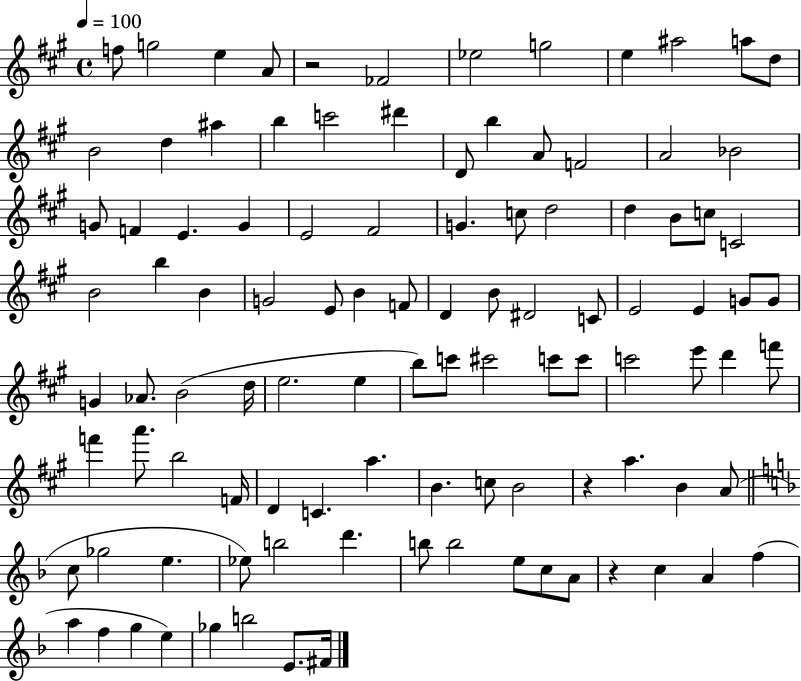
X:1
T:
M:C
L:1/8
Q:1/4=100
K:A
=f =g4 e2 A | z4 _F4 | _e4 =g4 | e2 ^a4 =a d |
B4 d2 ^a2 | b2 =c'4 ^d'2 | D b2 A =F4 | A4 _B4 |
=G =F2 E3 =G2 | E4 F4 | =G3 =c d4 | d2 B =c =C4 |
B4 b2 B2 | =G4 E B2 =F | D2 B ^D4 =C | E4 E2 =G =G |
=G2 _A3/2 (B4 d/2 | e6 e2 | b) =c' ^c'4 =c' =c' | =c'4 e' d'2 =f' |
=f'2 a'3/2 b4 =F/2 | D2 =C3 a3 | B3 =c B4 | z2 a3 B2 (A ||
K:Dm
c _g4 e3 | _e) =b4 d'3 | =b =b4 e c A | z2 c2 A2 (f2 |
a2 f2 g2 e2) | _g2 =b4 E3/2 ^F/2 |]